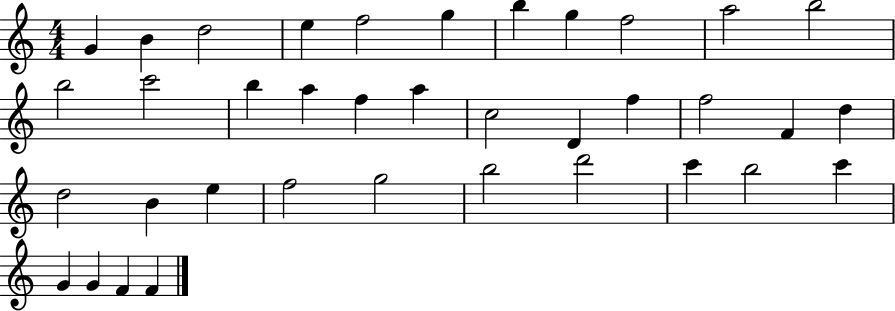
X:1
T:
M:4/4
L:1/8
K:C
G2 B2 d4 | e2 f4 g2 | b2 g2 f4 | a4 b4 |
b4 c'4 | b2 a2 f2 a2 | c4 D2 f2 | f4 F2 d2 |
d4 B2 e2 | f4 g4 | b4 d'4 | c'2 b4 c'2 |
G2 G2 F2 F2 |]